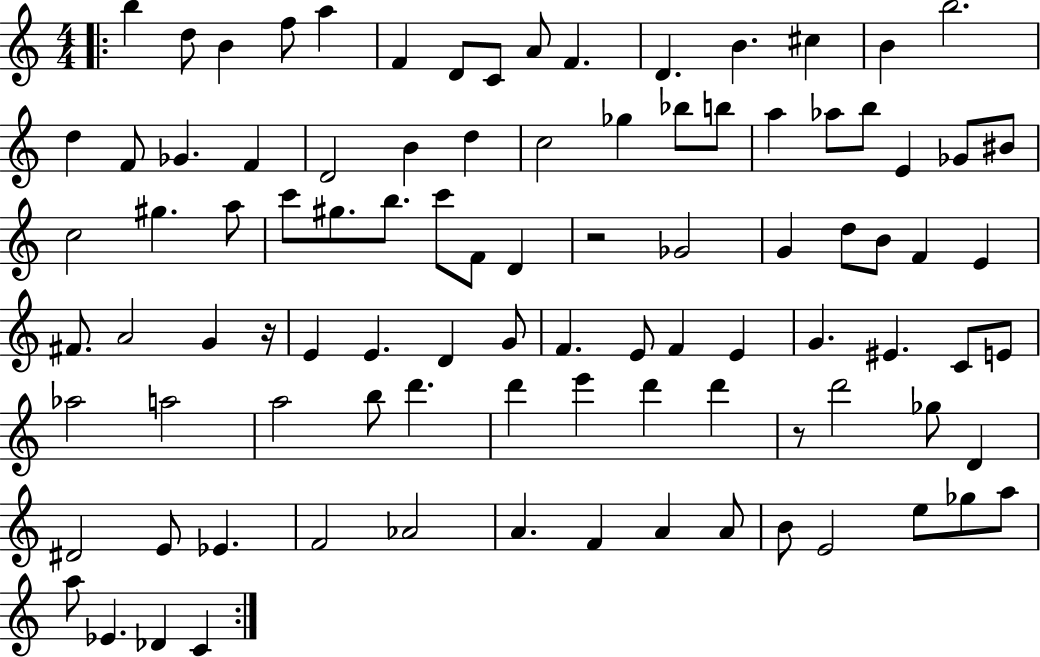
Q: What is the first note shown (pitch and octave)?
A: B5